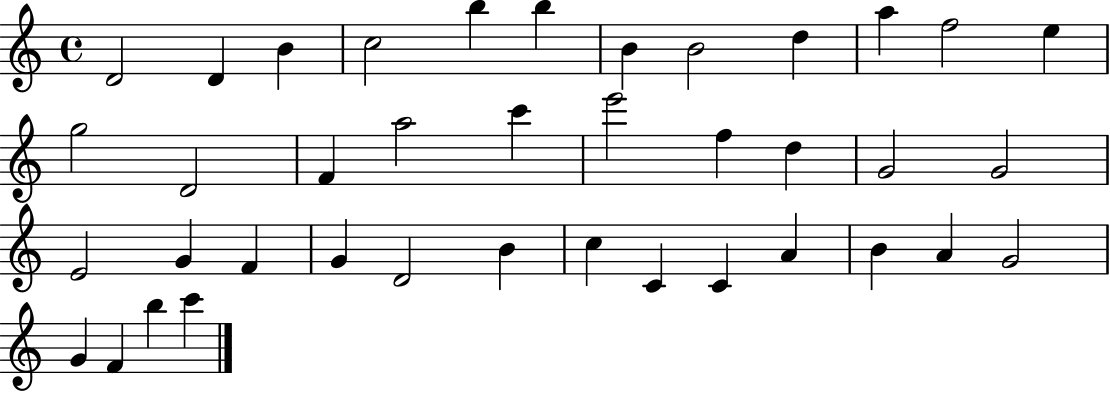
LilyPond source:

{
  \clef treble
  \time 4/4
  \defaultTimeSignature
  \key c \major
  d'2 d'4 b'4 | c''2 b''4 b''4 | b'4 b'2 d''4 | a''4 f''2 e''4 | \break g''2 d'2 | f'4 a''2 c'''4 | e'''2 f''4 d''4 | g'2 g'2 | \break e'2 g'4 f'4 | g'4 d'2 b'4 | c''4 c'4 c'4 a'4 | b'4 a'4 g'2 | \break g'4 f'4 b''4 c'''4 | \bar "|."
}